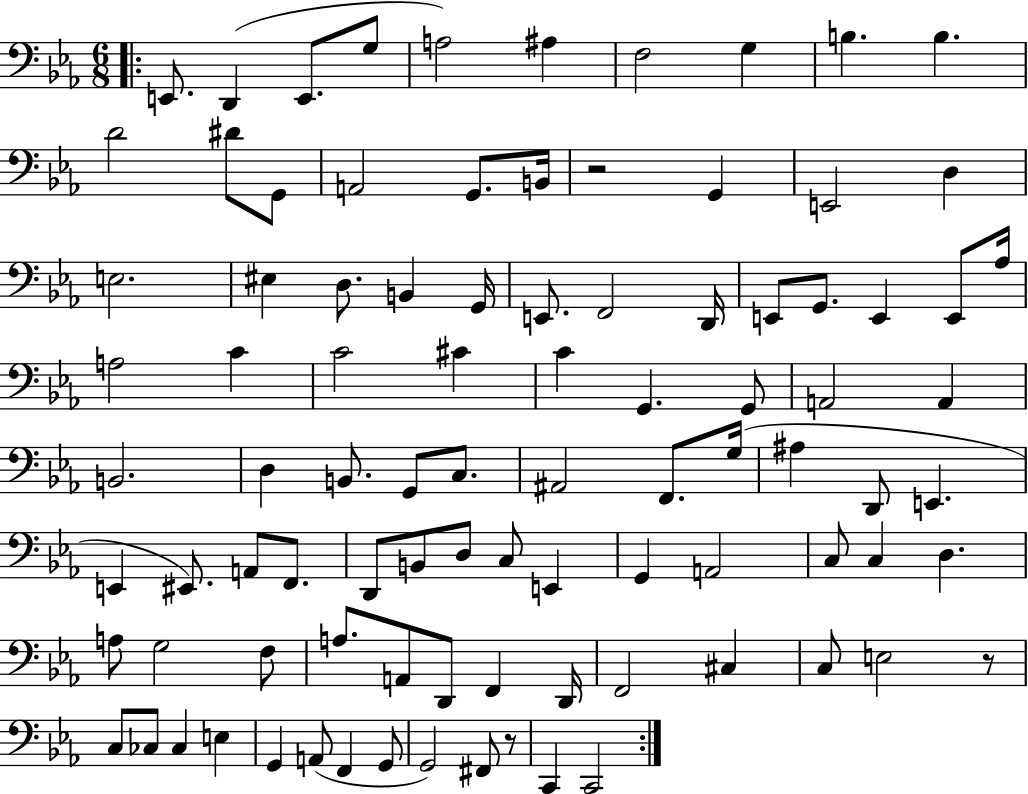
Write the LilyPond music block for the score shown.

{
  \clef bass
  \numericTimeSignature
  \time 6/8
  \key ees \major
  \repeat volta 2 { \bar ".|:" e,8. d,4( e,8. g8 | a2) ais4 | f2 g4 | b4. b4. | \break d'2 dis'8 g,8 | a,2 g,8. b,16 | r2 g,4 | e,2 d4 | \break e2. | eis4 d8. b,4 g,16 | e,8. f,2 d,16 | e,8 g,8. e,4 e,8 aes16 | \break a2 c'4 | c'2 cis'4 | c'4 g,4. g,8 | a,2 a,4 | \break b,2. | d4 b,8. g,8 c8. | ais,2 f,8. g16( | ais4 d,8 e,4. | \break e,4 eis,8.) a,8 f,8. | d,8 b,8 d8 c8 e,4 | g,4 a,2 | c8 c4 d4. | \break a8 g2 f8 | a8. a,8 d,8 f,4 d,16 | f,2 cis4 | c8 e2 r8 | \break c8 ces8 ces4 e4 | g,4 a,8( f,4 g,8 | g,2) fis,8 r8 | c,4 c,2 | \break }
}